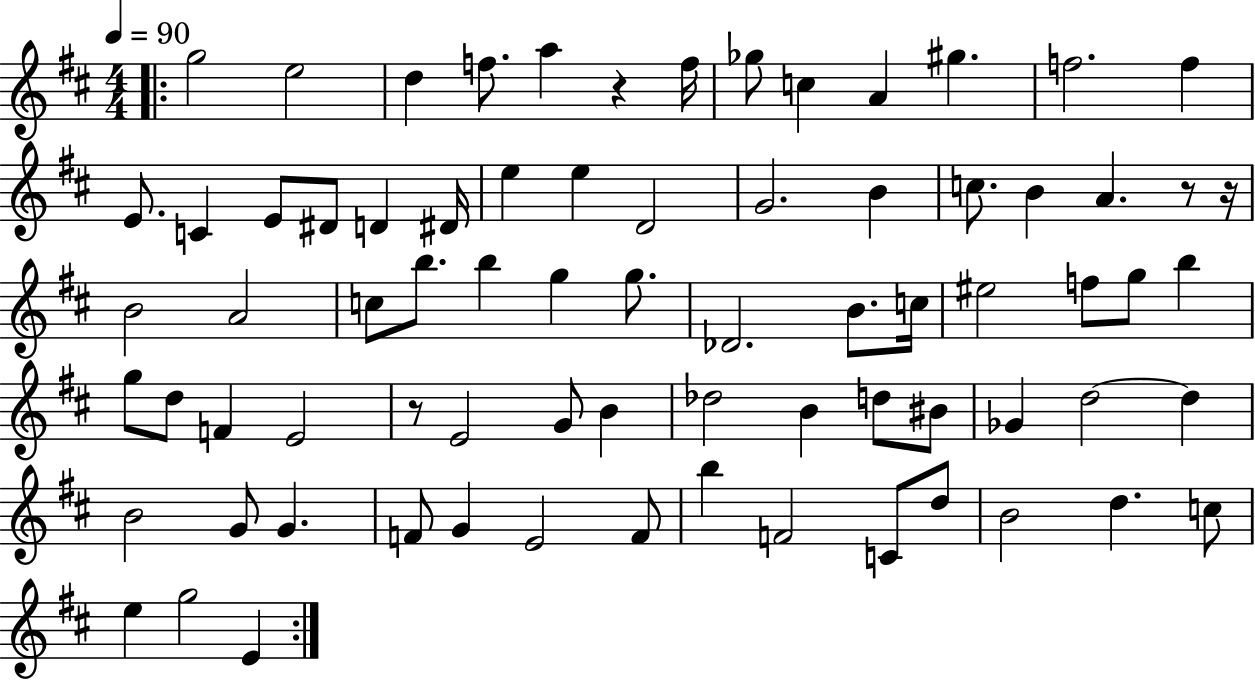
{
  \clef treble
  \numericTimeSignature
  \time 4/4
  \key d \major
  \tempo 4 = 90
  \repeat volta 2 { \bar ".|:" g''2 e''2 | d''4 f''8. a''4 r4 f''16 | ges''8 c''4 a'4 gis''4. | f''2. f''4 | \break e'8. c'4 e'8 dis'8 d'4 dis'16 | e''4 e''4 d'2 | g'2. b'4 | c''8. b'4 a'4. r8 r16 | \break b'2 a'2 | c''8 b''8. b''4 g''4 g''8. | des'2. b'8. c''16 | eis''2 f''8 g''8 b''4 | \break g''8 d''8 f'4 e'2 | r8 e'2 g'8 b'4 | des''2 b'4 d''8 bis'8 | ges'4 d''2~ d''4 | \break b'2 g'8 g'4. | f'8 g'4 e'2 f'8 | b''4 f'2 c'8 d''8 | b'2 d''4. c''8 | \break e''4 g''2 e'4 | }
}